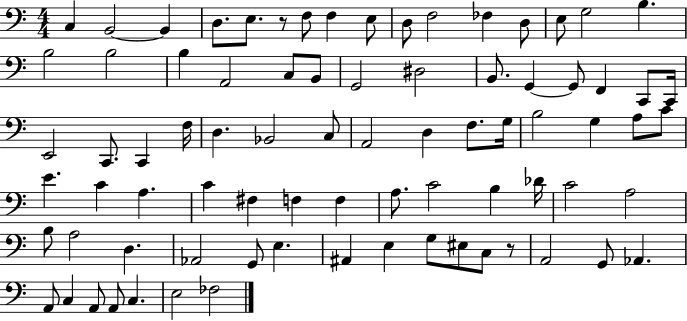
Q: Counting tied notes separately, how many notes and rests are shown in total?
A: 80